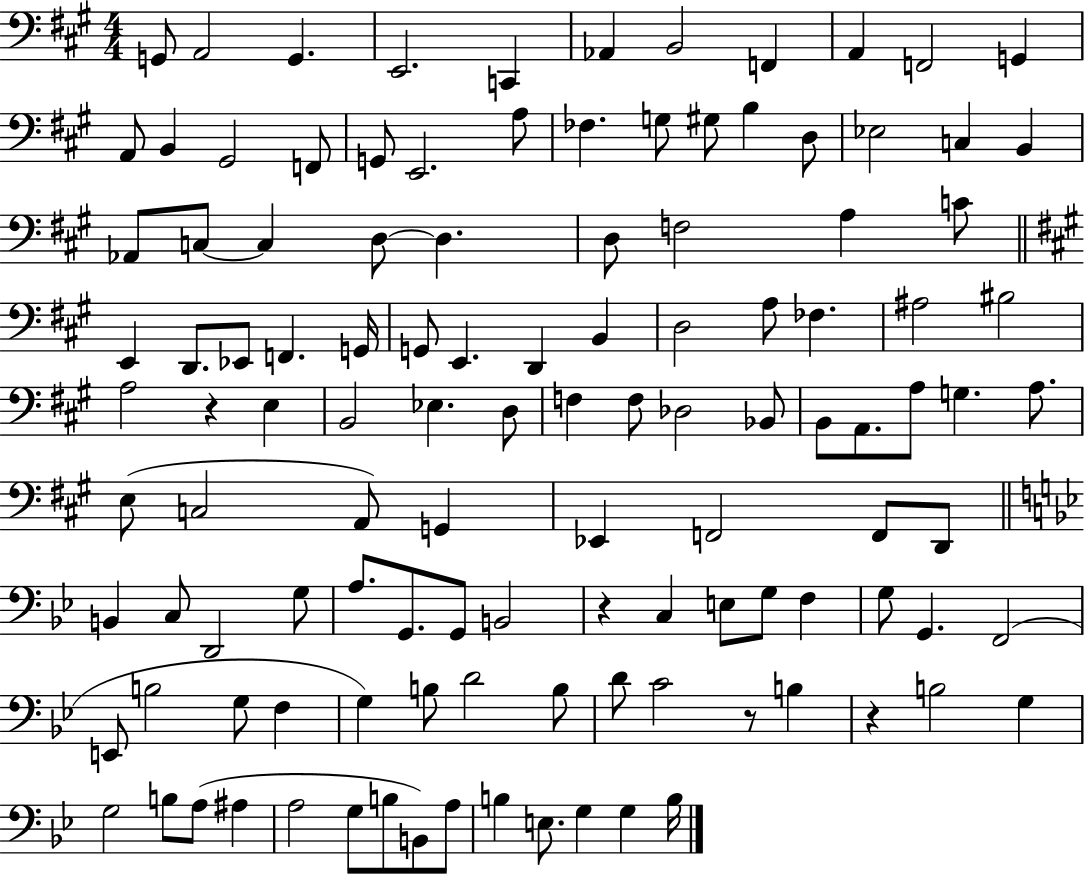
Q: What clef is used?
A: bass